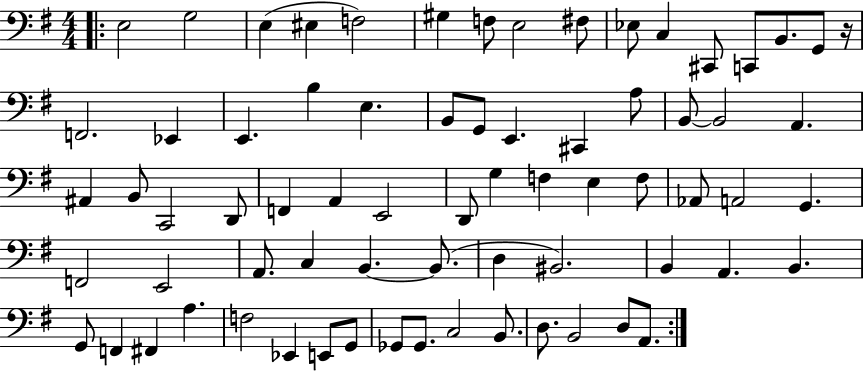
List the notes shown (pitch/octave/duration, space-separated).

E3/h G3/h E3/q E#3/q F3/h G#3/q F3/e E3/h F#3/e Eb3/e C3/q C#2/e C2/e B2/e. G2/e R/s F2/h. Eb2/q E2/q. B3/q E3/q. B2/e G2/e E2/q. C#2/q A3/e B2/e B2/h A2/q. A#2/q B2/e C2/h D2/e F2/q A2/q E2/h D2/e G3/q F3/q E3/q F3/e Ab2/e A2/h G2/q. F2/h E2/h A2/e. C3/q B2/q. B2/e. D3/q B#2/h. B2/q A2/q. B2/q. G2/e F2/q F#2/q A3/q. F3/h Eb2/q E2/e G2/e Gb2/e Gb2/e. C3/h B2/e. D3/e. B2/h D3/e A2/e.